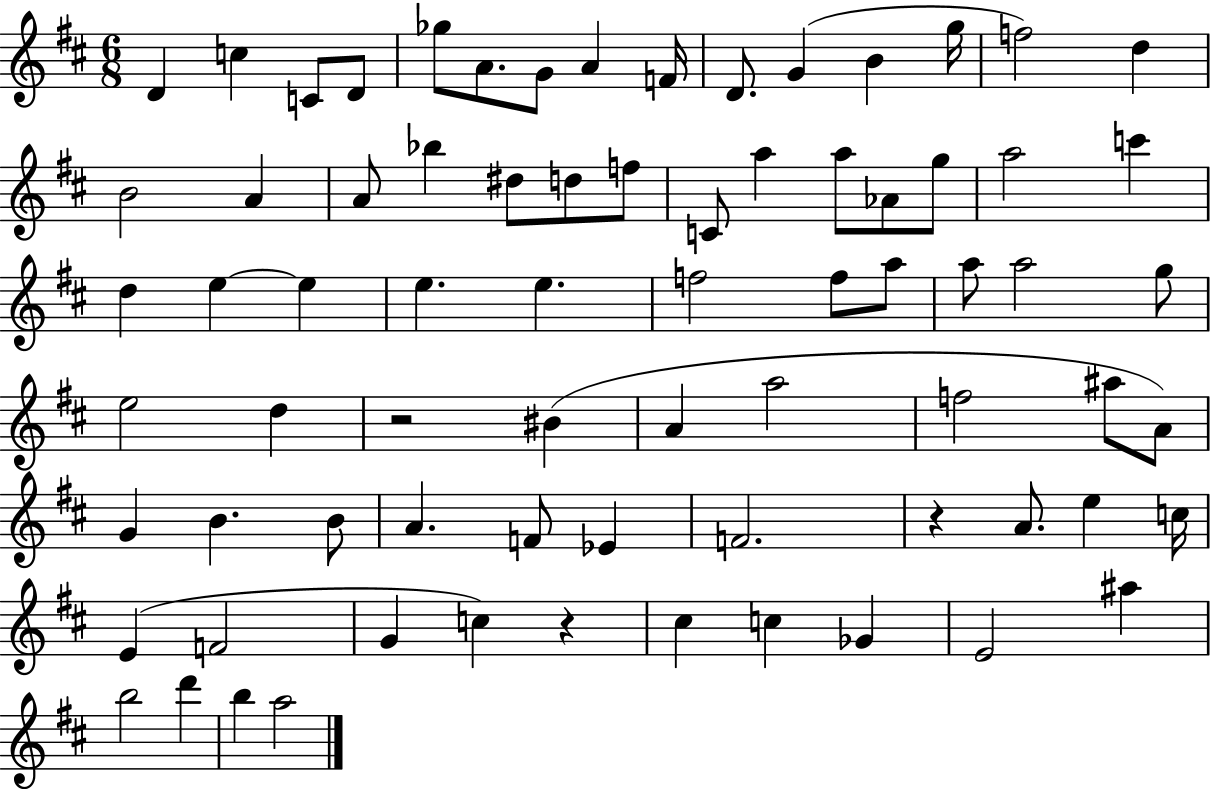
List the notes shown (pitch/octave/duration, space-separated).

D4/q C5/q C4/e D4/e Gb5/e A4/e. G4/e A4/q F4/s D4/e. G4/q B4/q G5/s F5/h D5/q B4/h A4/q A4/e Bb5/q D#5/e D5/e F5/e C4/e A5/q A5/e Ab4/e G5/e A5/h C6/q D5/q E5/q E5/q E5/q. E5/q. F5/h F5/e A5/e A5/e A5/h G5/e E5/h D5/q R/h B#4/q A4/q A5/h F5/h A#5/e A4/e G4/q B4/q. B4/e A4/q. F4/e Eb4/q F4/h. R/q A4/e. E5/q C5/s E4/q F4/h G4/q C5/q R/q C#5/q C5/q Gb4/q E4/h A#5/q B5/h D6/q B5/q A5/h